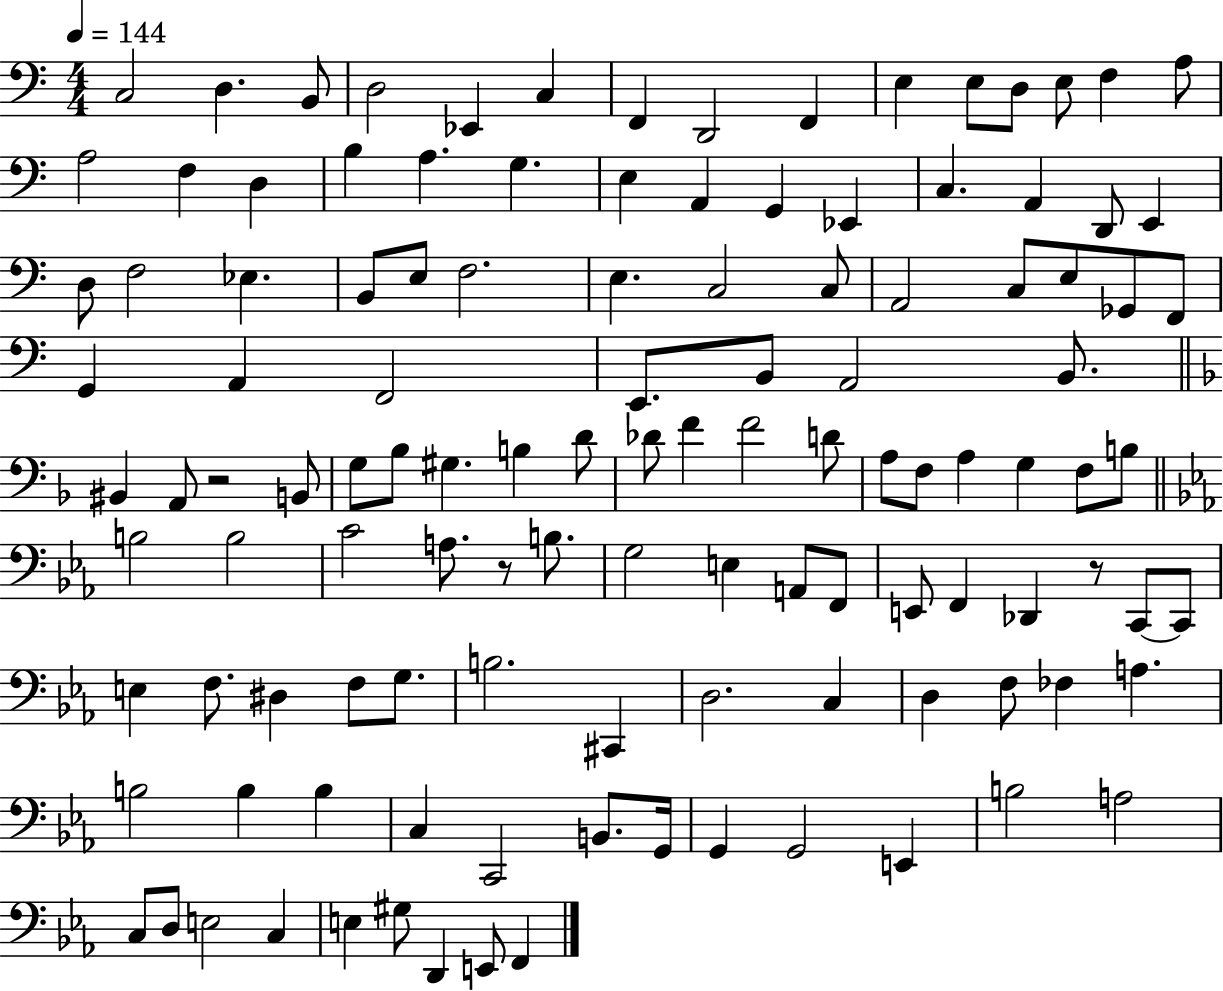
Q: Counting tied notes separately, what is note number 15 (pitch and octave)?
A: A3